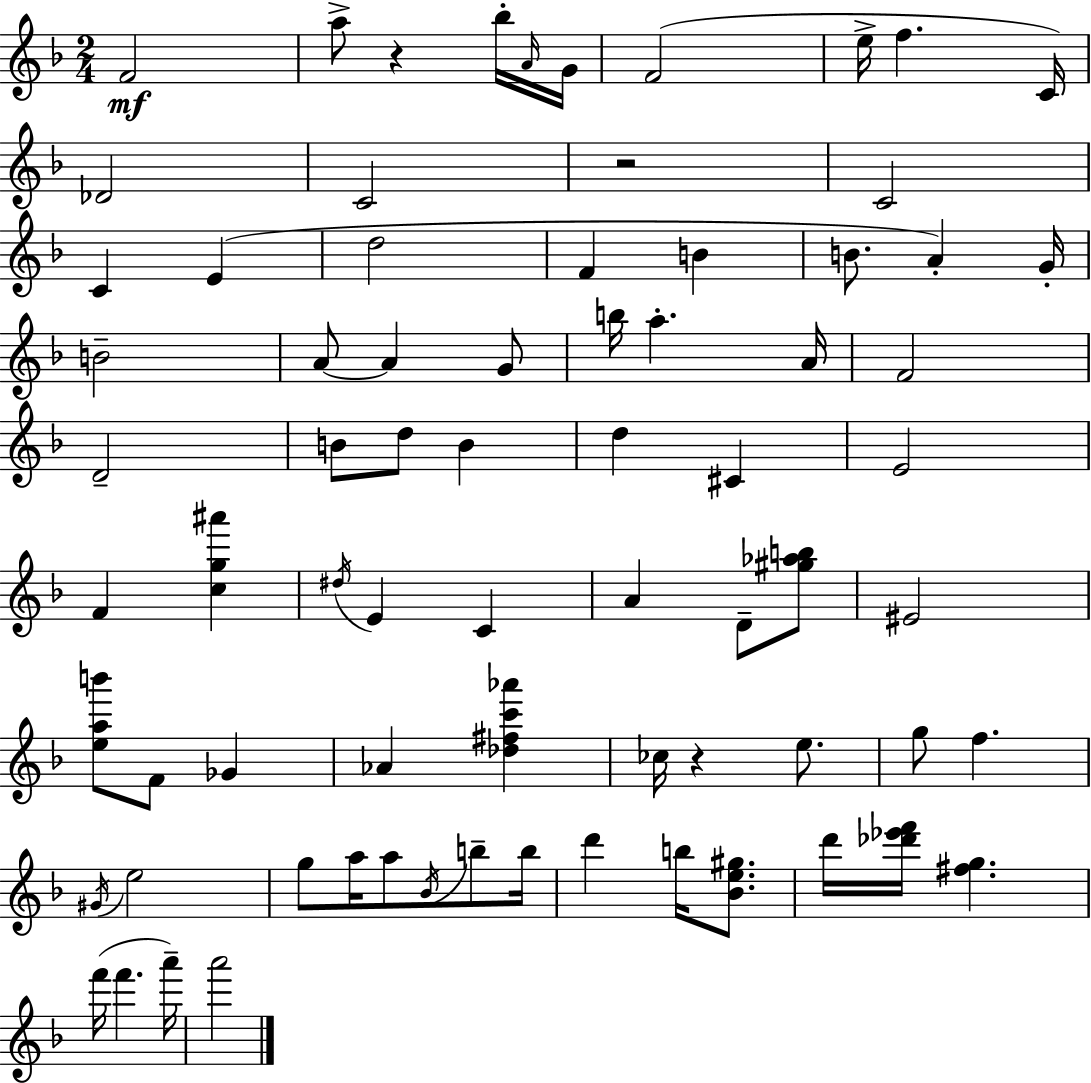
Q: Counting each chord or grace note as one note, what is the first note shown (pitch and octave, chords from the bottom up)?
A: F4